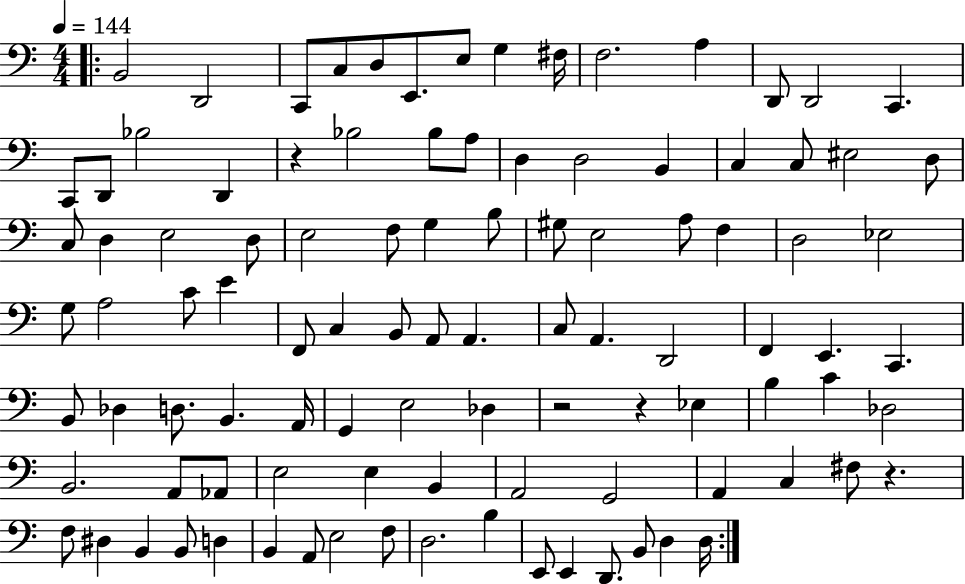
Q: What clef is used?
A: bass